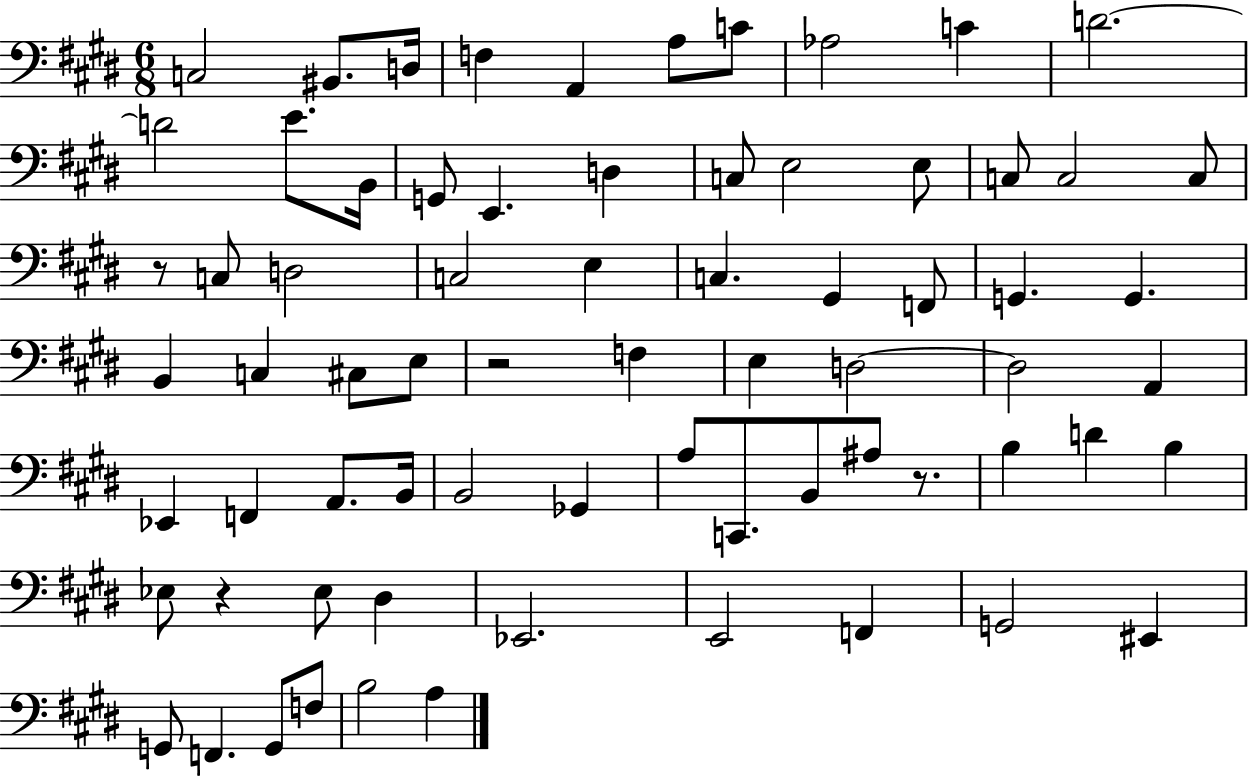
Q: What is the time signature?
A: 6/8